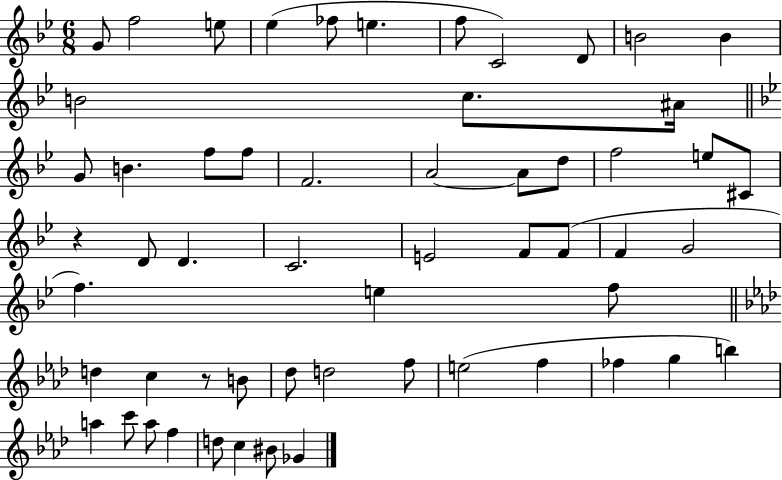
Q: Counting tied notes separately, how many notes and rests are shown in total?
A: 57